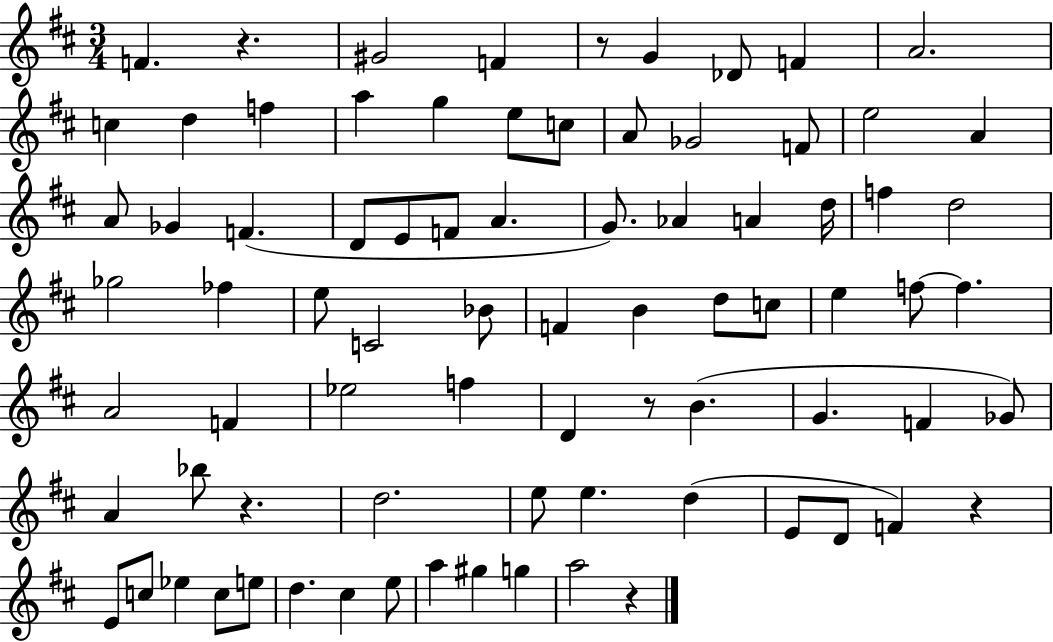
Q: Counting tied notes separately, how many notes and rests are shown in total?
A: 80